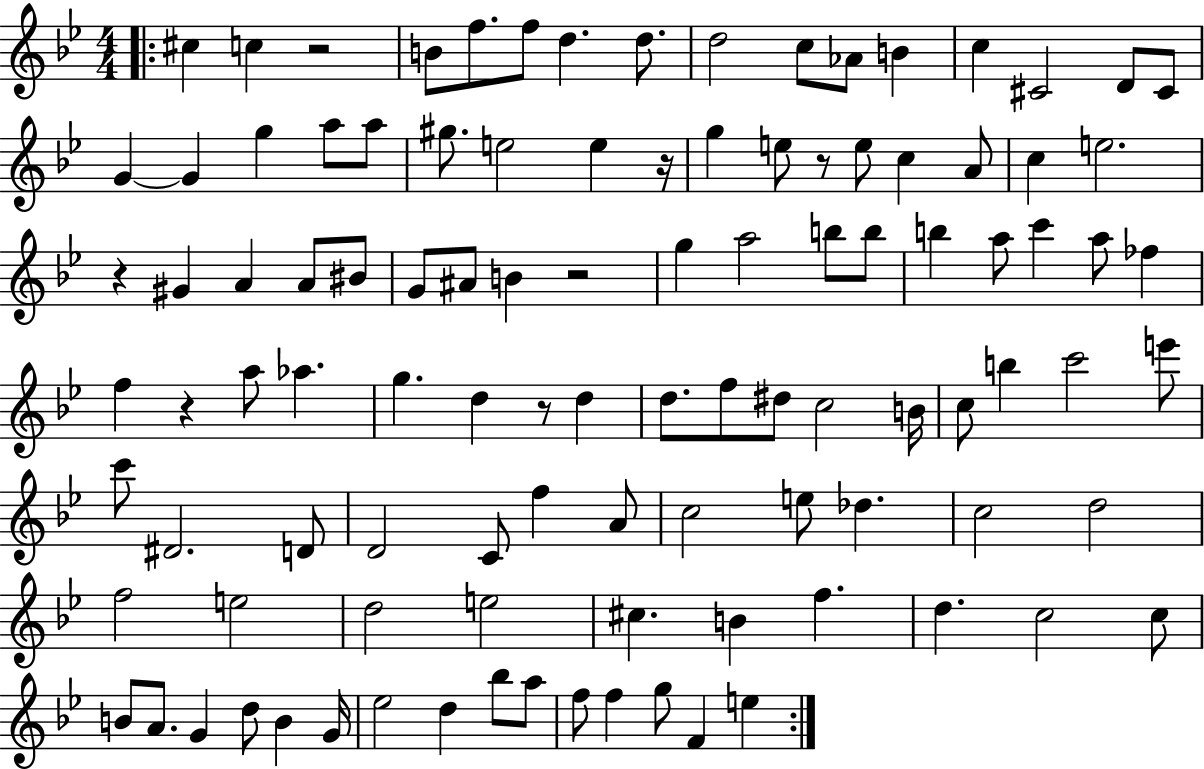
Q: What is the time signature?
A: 4/4